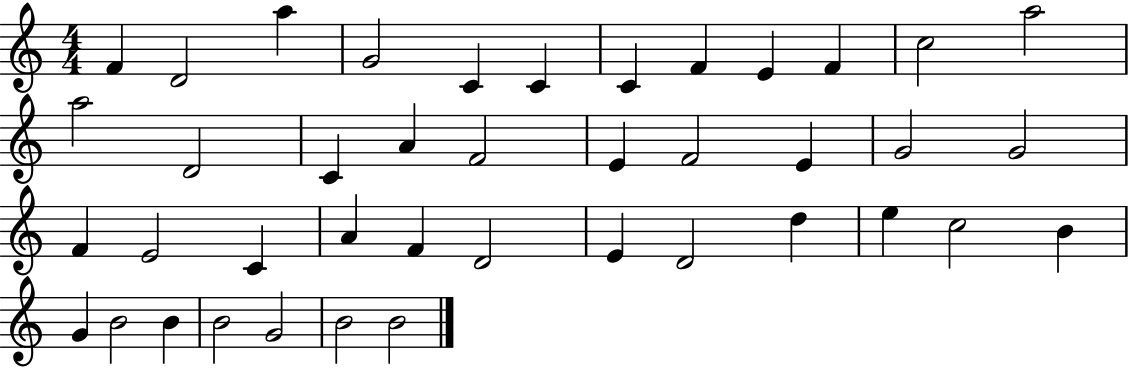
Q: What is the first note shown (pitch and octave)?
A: F4